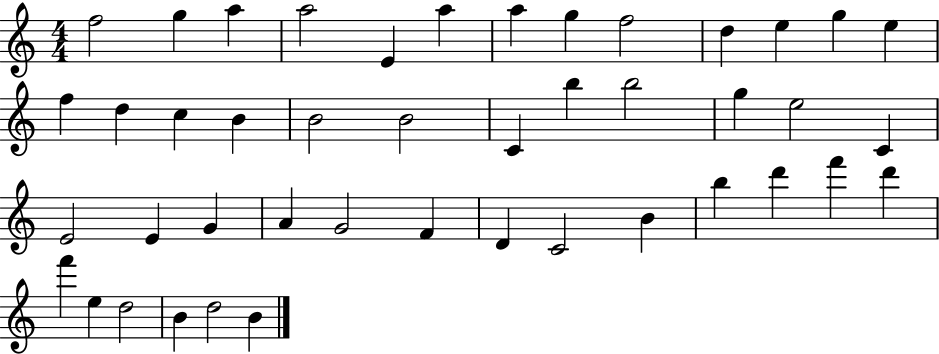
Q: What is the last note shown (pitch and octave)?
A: B4